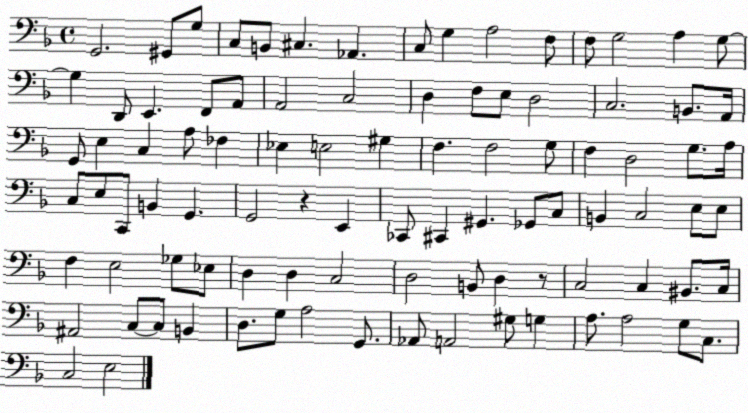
X:1
T:
M:C
L:1/8
K:F clef=bass
G,,6 ^G,, =G, | C, =B,, ^C,3 _A,,3 | C, G,2 A,4 F, | F, G,4 A,2 G,- |
G,2 D,, E,,3 F,, A,, | A,,4 C,4 | D,2 F, E, D,4 | C,6 =B,,3/2 A,,/2 |
G,, E,2 C,2 A, _F,2 | _E,2 =E,4 ^G,2 | F,3 F,4 G, | F,2 D,4 G,3/2 A,/2 |
C, E, C,, =B,,2 G,,3 | G,,4 z2 E,,2 | _C,, ^C,,2 ^G,,3 _G,, =C, | =B,,2 C,4 E, E, |
F,2 E,4 _G, _E, | D,2 D,2 C,4 | D,4 =B,, D,2 z | C,4 C,2 ^B,,3/2 C,/2 |
^A,,4 C,- C, =B,,2 | D,3/2 G, A,4 G,,3/2 | _A,, =A,,4 ^G, =G,2 | A,3/2 A,4 G, C,3/2 |
C,4 E,4 |]